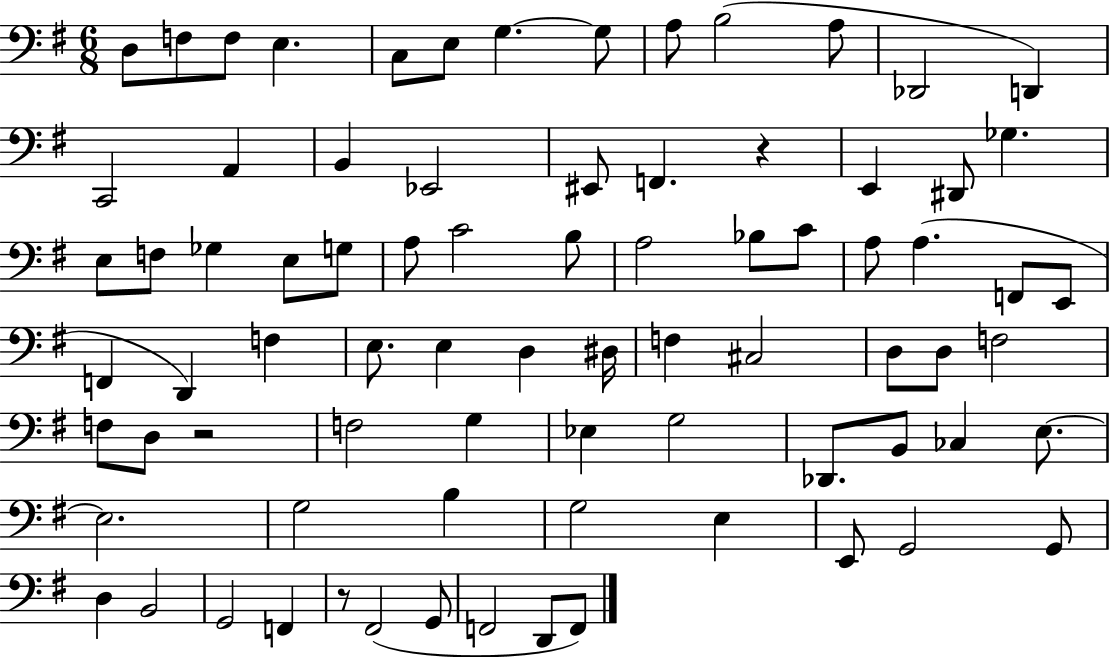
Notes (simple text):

D3/e F3/e F3/e E3/q. C3/e E3/e G3/q. G3/e A3/e B3/h A3/e Db2/h D2/q C2/h A2/q B2/q Eb2/h E#2/e F2/q. R/q E2/q D#2/e Gb3/q. E3/e F3/e Gb3/q E3/e G3/e A3/e C4/h B3/e A3/h Bb3/e C4/e A3/e A3/q. F2/e E2/e F2/q D2/q F3/q E3/e. E3/q D3/q D#3/s F3/q C#3/h D3/e D3/e F3/h F3/e D3/e R/h F3/h G3/q Eb3/q G3/h Db2/e. B2/e Cb3/q E3/e. E3/h. G3/h B3/q G3/h E3/q E2/e G2/h G2/e D3/q B2/h G2/h F2/q R/e F#2/h G2/e F2/h D2/e F2/e